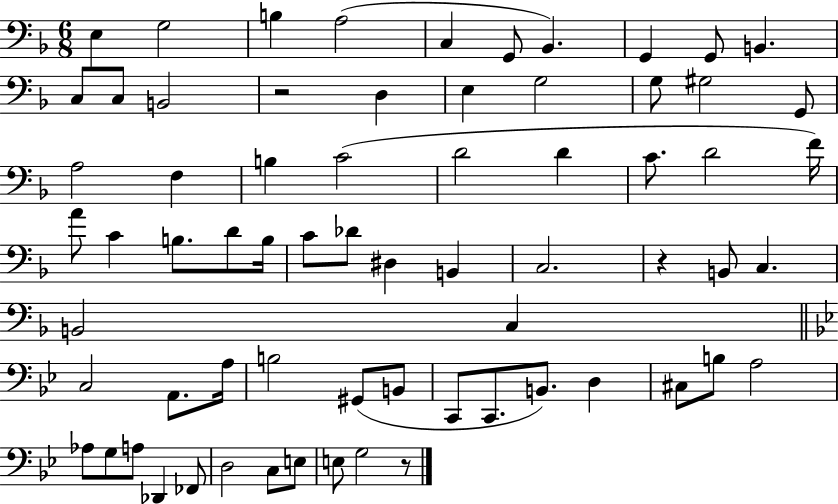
{
  \clef bass
  \numericTimeSignature
  \time 6/8
  \key f \major
  e4 g2 | b4 a2( | c4 g,8 bes,4.) | g,4 g,8 b,4. | \break c8 c8 b,2 | r2 d4 | e4 g2 | g8 gis2 g,8 | \break a2 f4 | b4 c'2( | d'2 d'4 | c'8. d'2 f'16) | \break a'8 c'4 b8. d'8 b16 | c'8 des'8 dis4 b,4 | c2. | r4 b,8 c4. | \break b,2 c4 | \bar "||" \break \key bes \major c2 a,8. a16 | b2 gis,8( b,8 | c,8 c,8. b,8.) d4 | cis8 b8 a2 | \break aes8 g8 a8 des,4 fes,8 | d2 c8 e8 | e8 g2 r8 | \bar "|."
}